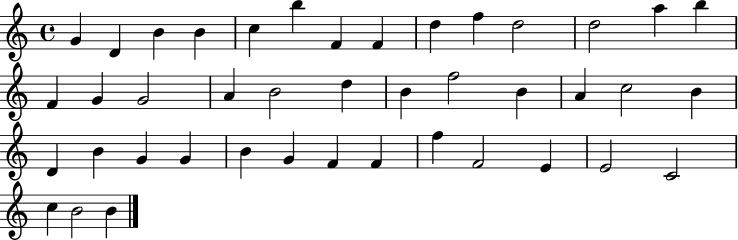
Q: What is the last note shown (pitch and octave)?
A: B4